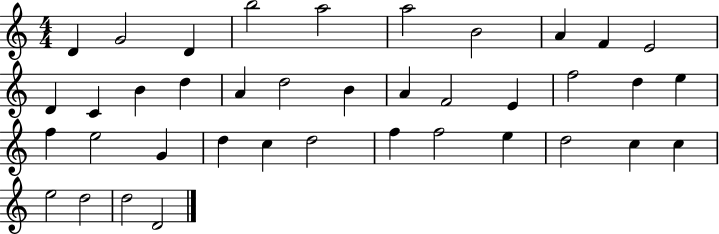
D4/q G4/h D4/q B5/h A5/h A5/h B4/h A4/q F4/q E4/h D4/q C4/q B4/q D5/q A4/q D5/h B4/q A4/q F4/h E4/q F5/h D5/q E5/q F5/q E5/h G4/q D5/q C5/q D5/h F5/q F5/h E5/q D5/h C5/q C5/q E5/h D5/h D5/h D4/h